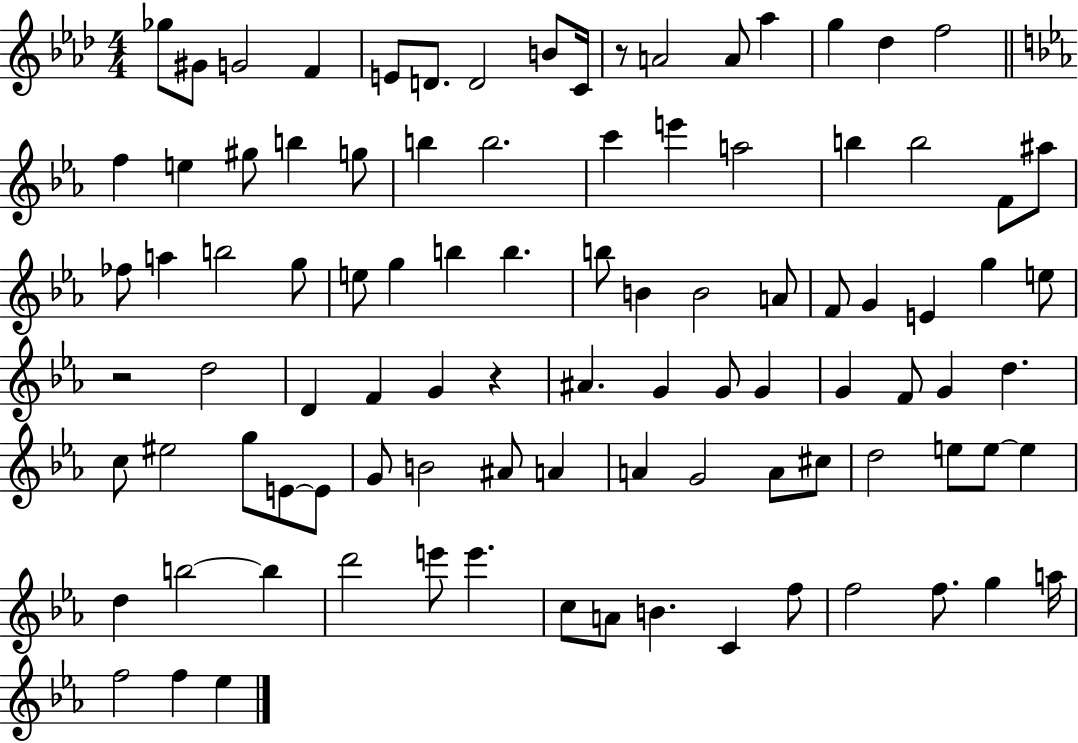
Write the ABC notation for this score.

X:1
T:
M:4/4
L:1/8
K:Ab
_g ^G =G4 F2 | =E =D3/2 =D4 =B C/2 | z =A4 =A _a2 | g2 d2 f4 ||
K:Cm
f2 =e2 ^g =b2 =g | =b2 =b6 | c'2 =e'2 =a4 | =b2 =b4 F ^a |
_f =a2 =b4 g | =e g2 =b2 =b3 | =b =B2 =B4 =A | F G2 =E2 g2 =e |
z4 d4 | D2 F2 G2 z2 | ^A3 G2 G G2 | G2 F G2 d3 |
c ^e4 g =E- =E | G =B4 ^A =A2 | =A2 G4 =A ^c | d4 =e =e- =e2 |
d2 =b4- =b2 | d'4 =e' =e'3 | c =A =B3 C2 f | f4 f3/2 g2 =a/2 |
f4 f2 e2 |]